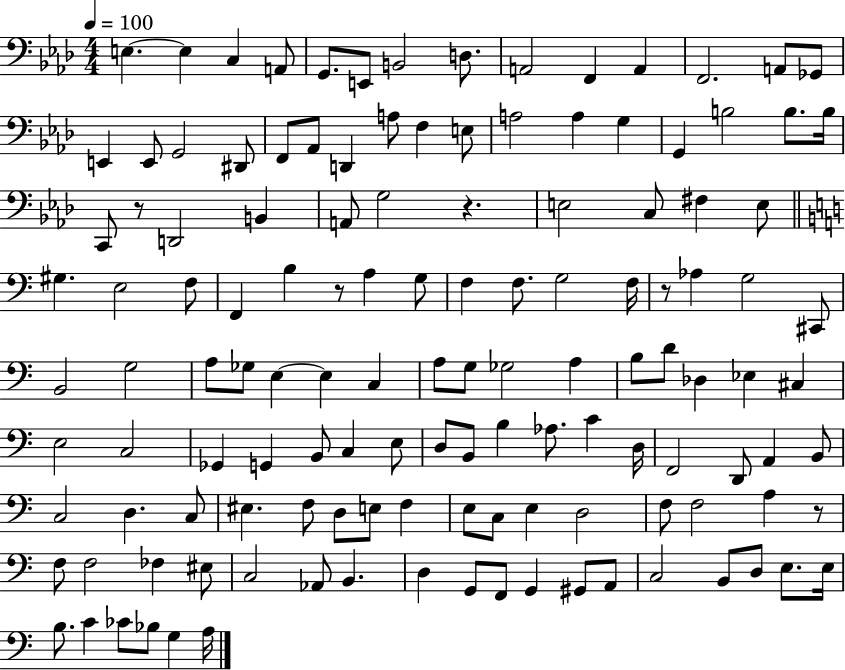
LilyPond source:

{
  \clef bass
  \numericTimeSignature
  \time 4/4
  \key aes \major
  \tempo 4 = 100
  e4.~ e4 c4 a,8 | g,8. e,8 b,2 d8. | a,2 f,4 a,4 | f,2. a,8 ges,8 | \break e,4 e,8 g,2 dis,8 | f,8 aes,8 d,4 a8 f4 e8 | a2 a4 g4 | g,4 b2 b8. b16 | \break c,8 r8 d,2 b,4 | a,8 g2 r4. | e2 c8 fis4 e8 | \bar "||" \break \key a \minor gis4. e2 f8 | f,4 b4 r8 a4 g8 | f4 f8. g2 f16 | r8 aes4 g2 cis,8 | \break b,2 g2 | a8 ges8 e4~ e4 c4 | a8 g8 ges2 a4 | b8 d'8 des4 ees4 cis4 | \break e2 c2 | ges,4 g,4 b,8 c4 e8 | d8 b,8 b4 aes8. c'4 d16 | f,2 d,8 a,4 b,8 | \break c2 d4. c8 | eis4. f8 d8 e8 f4 | e8 c8 e4 d2 | f8 f2 a4 r8 | \break f8 f2 fes4 eis8 | c2 aes,8 b,4. | d4 g,8 f,8 g,4 gis,8 a,8 | c2 b,8 d8 e8. e16 | \break b8. c'4 ces'8 bes8 g4 a16 | \bar "|."
}